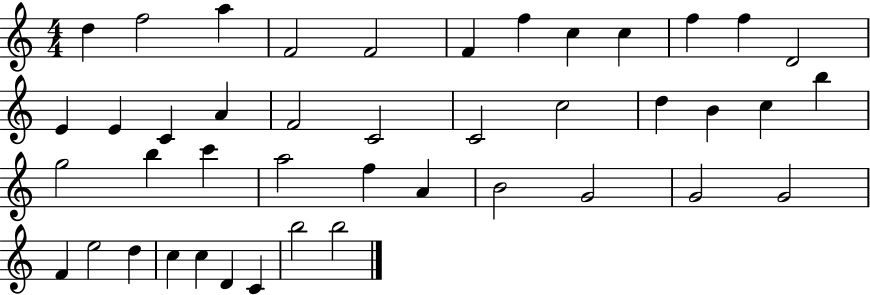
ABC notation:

X:1
T:
M:4/4
L:1/8
K:C
d2 f4 a2 | F4 F4 | F2 f2 c2 c2 | f2 f2 D4 |
E2 E2 C2 A2 | F4 C4 | C4 c4 | d2 B2 c2 b2 |
g4 b2 c'2 | a4 f2 A2 | B4 G4 | G4 G4 |
F2 e4 d2 | c2 c2 D2 C2 | b4 b4 |]